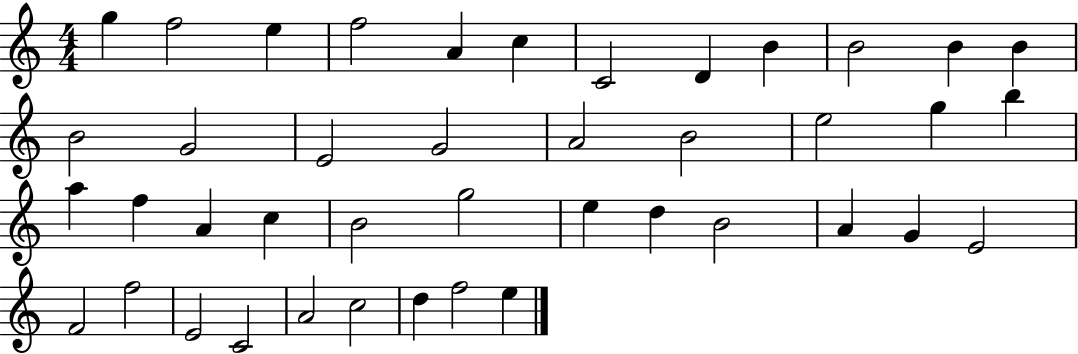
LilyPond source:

{
  \clef treble
  \numericTimeSignature
  \time 4/4
  \key c \major
  g''4 f''2 e''4 | f''2 a'4 c''4 | c'2 d'4 b'4 | b'2 b'4 b'4 | \break b'2 g'2 | e'2 g'2 | a'2 b'2 | e''2 g''4 b''4 | \break a''4 f''4 a'4 c''4 | b'2 g''2 | e''4 d''4 b'2 | a'4 g'4 e'2 | \break f'2 f''2 | e'2 c'2 | a'2 c''2 | d''4 f''2 e''4 | \break \bar "|."
}